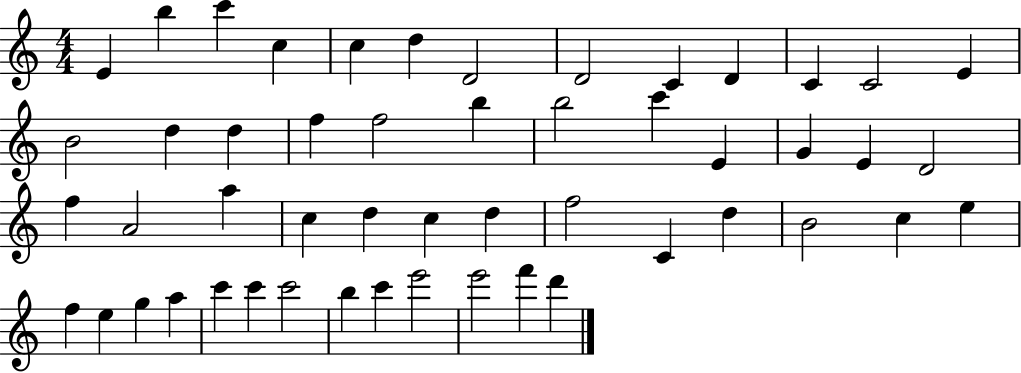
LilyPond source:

{
  \clef treble
  \numericTimeSignature
  \time 4/4
  \key c \major
  e'4 b''4 c'''4 c''4 | c''4 d''4 d'2 | d'2 c'4 d'4 | c'4 c'2 e'4 | \break b'2 d''4 d''4 | f''4 f''2 b''4 | b''2 c'''4 e'4 | g'4 e'4 d'2 | \break f''4 a'2 a''4 | c''4 d''4 c''4 d''4 | f''2 c'4 d''4 | b'2 c''4 e''4 | \break f''4 e''4 g''4 a''4 | c'''4 c'''4 c'''2 | b''4 c'''4 e'''2 | e'''2 f'''4 d'''4 | \break \bar "|."
}